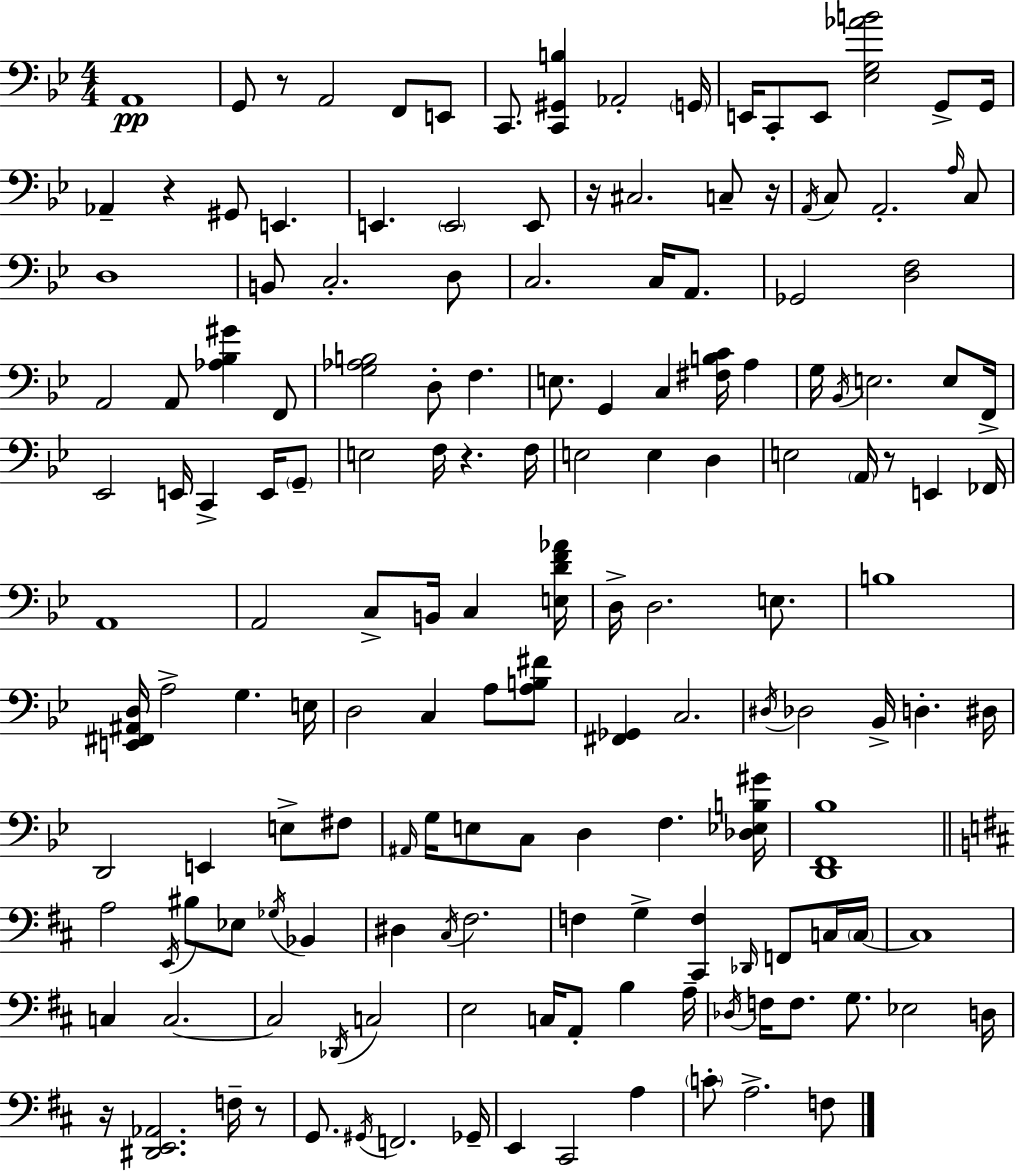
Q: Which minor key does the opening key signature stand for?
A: G minor